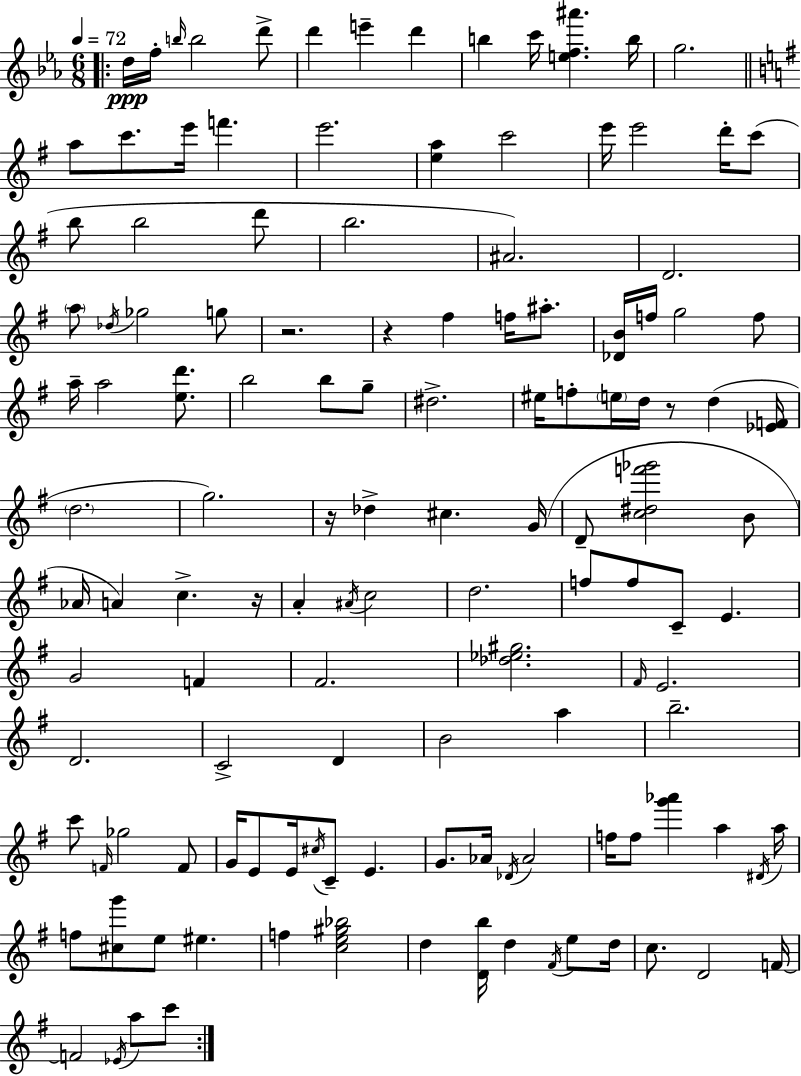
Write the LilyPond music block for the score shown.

{
  \clef treble
  \numericTimeSignature
  \time 6/8
  \key ees \major
  \tempo 4 = 72
  \repeat volta 2 { \bar ".|:" d''16\ppp f''16-. \grace { b''16 } b''2 d'''8-> | d'''4 e'''4-- d'''4 | b''4 c'''16 <e'' f'' ais'''>4. b''16 | g''2. | \break \bar "||" \break \key g \major a''8 c'''8. e'''16 f'''4. | e'''2. | <e'' a''>4 c'''2 | e'''16 e'''2 d'''16-. c'''8( | \break b''8 b''2 d'''8 | b''2. | ais'2.) | d'2. | \break \parenthesize a''8 \acciaccatura { des''16 } ges''2 g''8 | r2. | r4 fis''4 f''16 ais''8.-. | <des' b'>16 f''16 g''2 f''8 | \break a''16-- a''2 <e'' d'''>8. | b''2 b''8 g''8-- | dis''2.-> | eis''16 f''8-. \parenthesize e''16 d''16 r8 d''4( <ees' f'>16 | \break \parenthesize d''2. | g''2.) | r16 des''4-> cis''4. g'16( | d'8-- <c'' dis'' f''' ges'''>2 b'8 | \break aes'16 a'4) c''4.-> r16 | a'4-. \acciaccatura { ais'16 } c''2 | d''2. | f''8 f''8 c'8-- e'4. | \break g'2 f'4 | fis'2. | <des'' ees'' gis''>2. | \grace { fis'16 } e'2. | \break d'2. | c'2-> d'4 | b'2 a''4 | b''2.-- | \break c'''8 \grace { f'16 } ges''2 f'8 | g'16 e'8 e'16 \acciaccatura { cis''16 } c'8-- e'4. | g'8. aes'16 \acciaccatura { des'16 } aes'2 | f''16 f''8 <g''' aes'''>4 a''4 \acciaccatura { dis'16 } a''16 | \break f''8 <cis'' g'''>8 e''8 eis''4. | f''4 <c'' e'' gis'' bes''>2 | d''4 <d' b''>16 d''4 \acciaccatura { fis'16 } e''8 d''16 | c''8. d'2 f'16~ | \break f'2 \acciaccatura { ees'16 } a''8 c'''8 | }
}